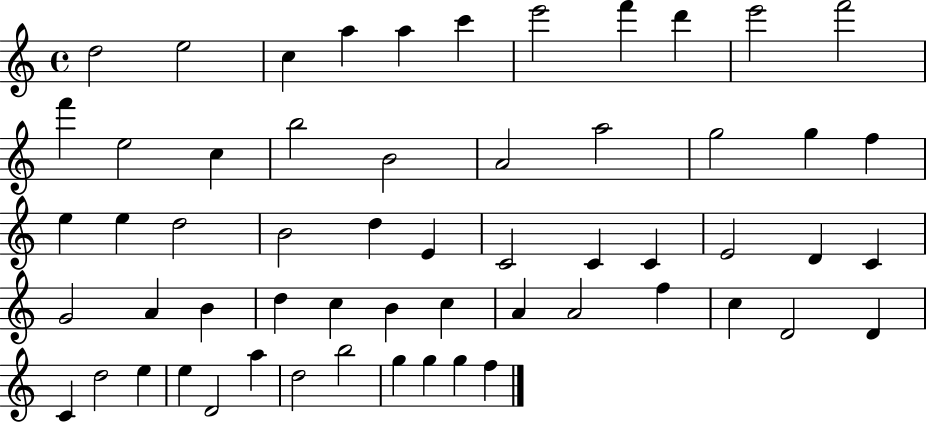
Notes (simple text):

D5/h E5/h C5/q A5/q A5/q C6/q E6/h F6/q D6/q E6/h F6/h F6/q E5/h C5/q B5/h B4/h A4/h A5/h G5/h G5/q F5/q E5/q E5/q D5/h B4/h D5/q E4/q C4/h C4/q C4/q E4/h D4/q C4/q G4/h A4/q B4/q D5/q C5/q B4/q C5/q A4/q A4/h F5/q C5/q D4/h D4/q C4/q D5/h E5/q E5/q D4/h A5/q D5/h B5/h G5/q G5/q G5/q F5/q